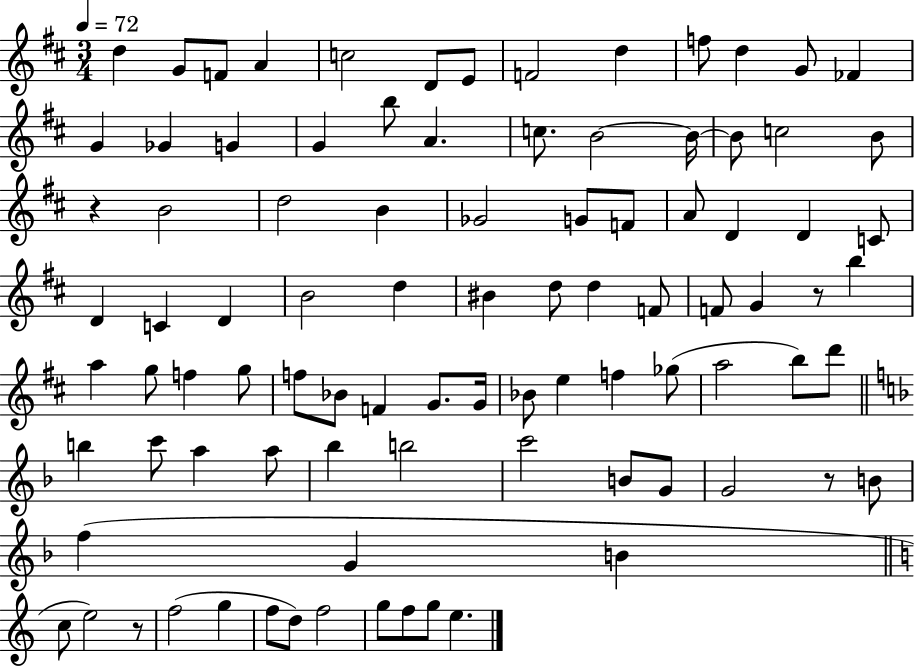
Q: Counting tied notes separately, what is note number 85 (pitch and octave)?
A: G5